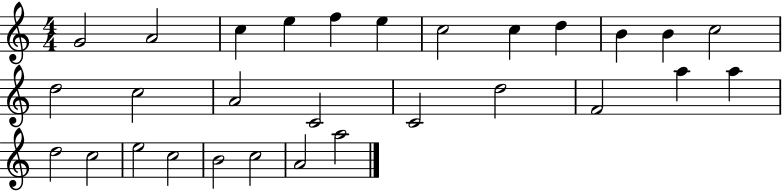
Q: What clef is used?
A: treble